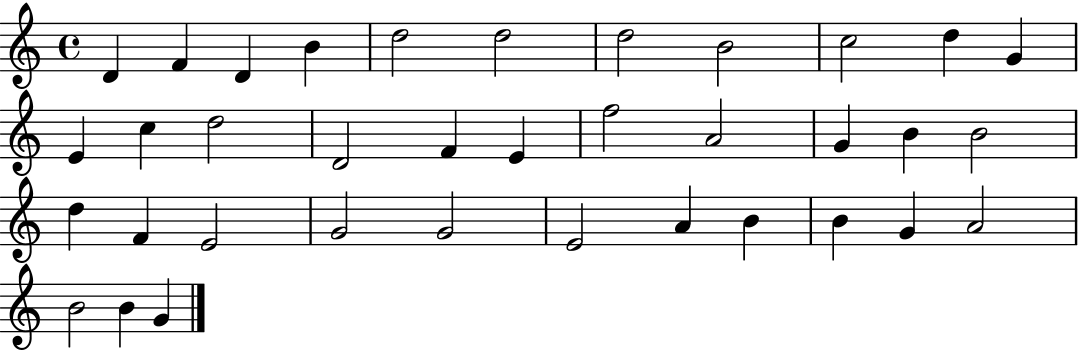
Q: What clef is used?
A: treble